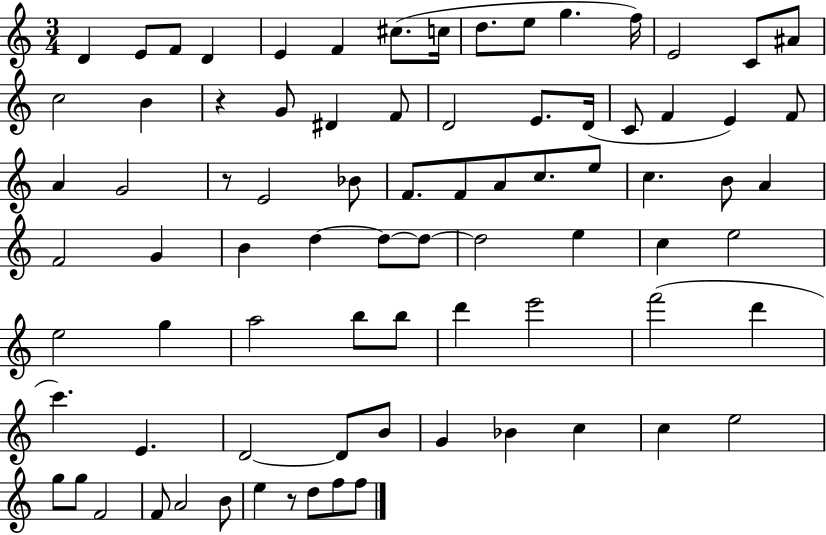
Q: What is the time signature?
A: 3/4